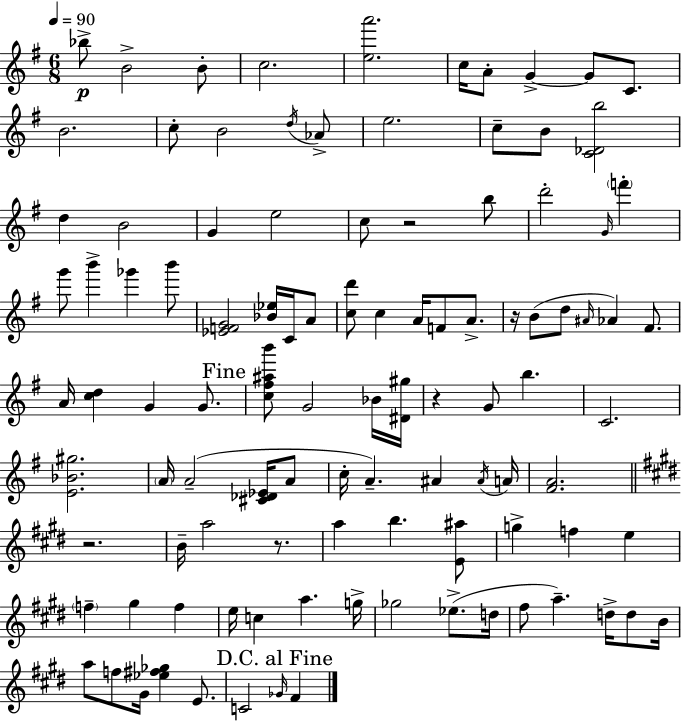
Bb5/e B4/h B4/e C5/h. [E5,A6]/h. C5/s A4/e G4/q G4/e C4/e. B4/h. C5/e B4/h {D5/s} Ab4/e E5/h. C5/e B4/e [C4,Db4,B5]/h D5/q B4/h G4/q E5/h C5/e R/h B5/e D6/h {G4/s} F6/q G6/e B6/q Gb6/q B6/e [Eb4,F4,G4]/h [Bb4,Eb5]/s C4/s A4/e [C5,D6]/e C5/q A4/s F4/e A4/e. R/s B4/e D5/e {A#4/s} Ab4/q F#4/e. A4/s [C5,D5]/q G4/q G4/e. [C5,F#5,A#5,B6]/e G4/h Bb4/s [D#4,G#5]/s R/q G4/e B5/q. C4/h. [E4,Bb4,G#5]/h. A4/s A4/h [C#4,Db4,Eb4]/s A4/e C5/s A4/q. A#4/q {A#4/s} A4/s [F#4,A4]/h. R/h. B4/s A5/h R/e. A5/q B5/q. [E4,A#5]/e G5/q F5/q E5/q F5/q G#5/q F5/q E5/s C5/q A5/q. G5/s Gb5/h Eb5/e. D5/s F#5/e A5/q. D5/s D5/e B4/s A5/e F5/e G#4/s [Eb5,F#5,Gb5]/q E4/e. C4/h {Gb4/s} F#4/q